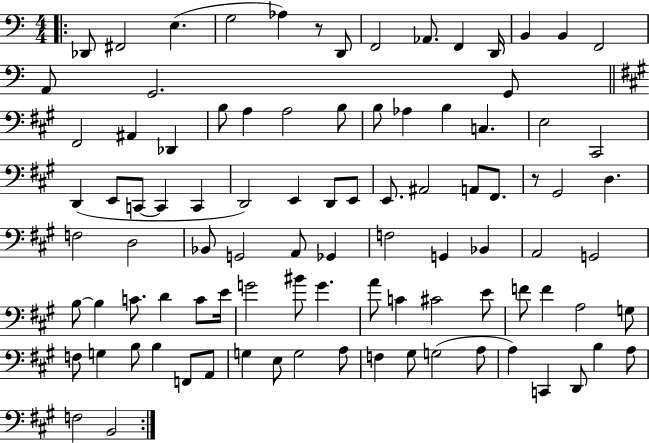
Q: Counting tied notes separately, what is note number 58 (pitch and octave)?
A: C4